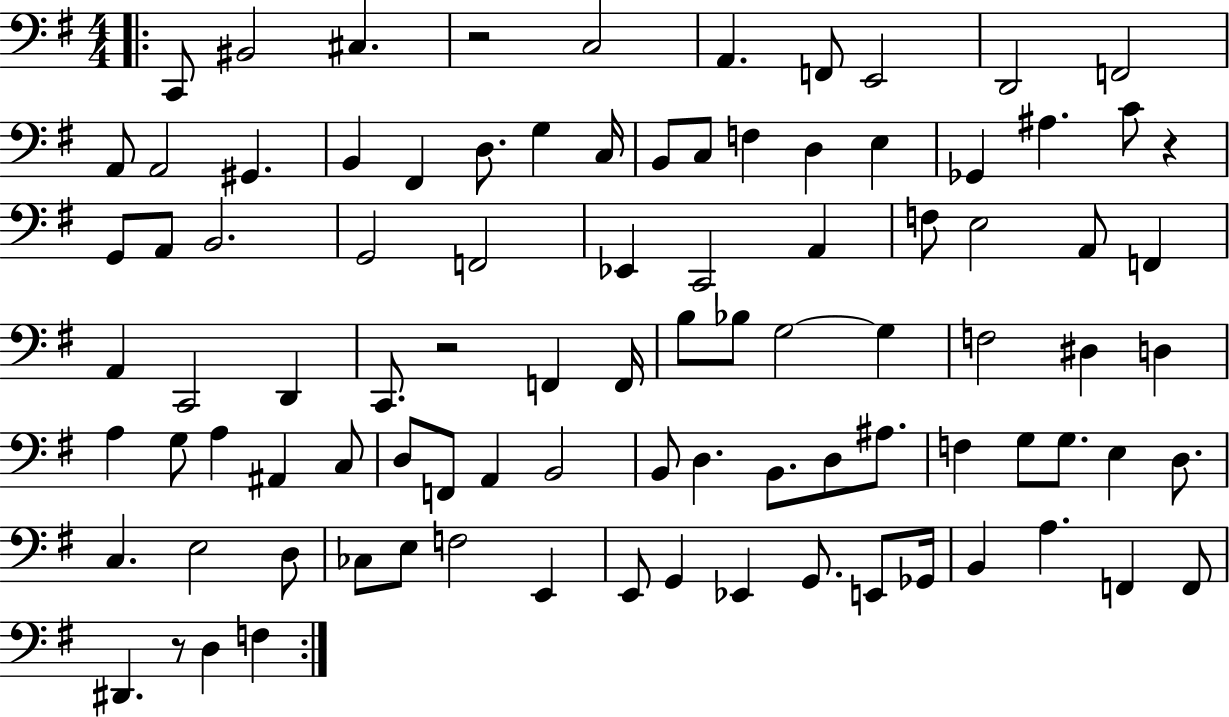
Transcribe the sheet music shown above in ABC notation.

X:1
T:
M:4/4
L:1/8
K:G clef=bass
|: C,, ^B,,4 ^C,3 | z4 C,4 | A,,3 =F,, E,,4 | D,,4 =F,,4 |
A,, A,,4 ^G,,3 | B,,2 F,,2 D,3/2 G,2 C,/2 | B,, C, =F,2 D,2 E,2 | _G,,2 ^A,3 C z2 |
G,, A,, B,,6 | G,,4 =F,,4 | _E,,2 C,,4 A,,2 | =F, E,4 A,, =F,,2 |
A,,2 C,,4 D,,2 | C,,3/2 z4 =F,,2 =F,,/2 | B, _B, G,4- G,2 | =F,4 ^D,2 =D,2 |
A,2 G, A,2 ^A,,2 C, | D, =F,, A,,2 B,,4 | B,, D,3 B,,3/2 D, ^A,3/2 | =F,2 G, G,3/2 E,2 D,3/2 |
C,3 E,4 D, | _C, E, =F,4 E,,2 | E,, G,,2 _E,,2 G,,3/2 =E,, _G,,/2 | B,,2 A,3 =F,,2 =F,, |
^D,,3 z =D,2 =F,2 :|